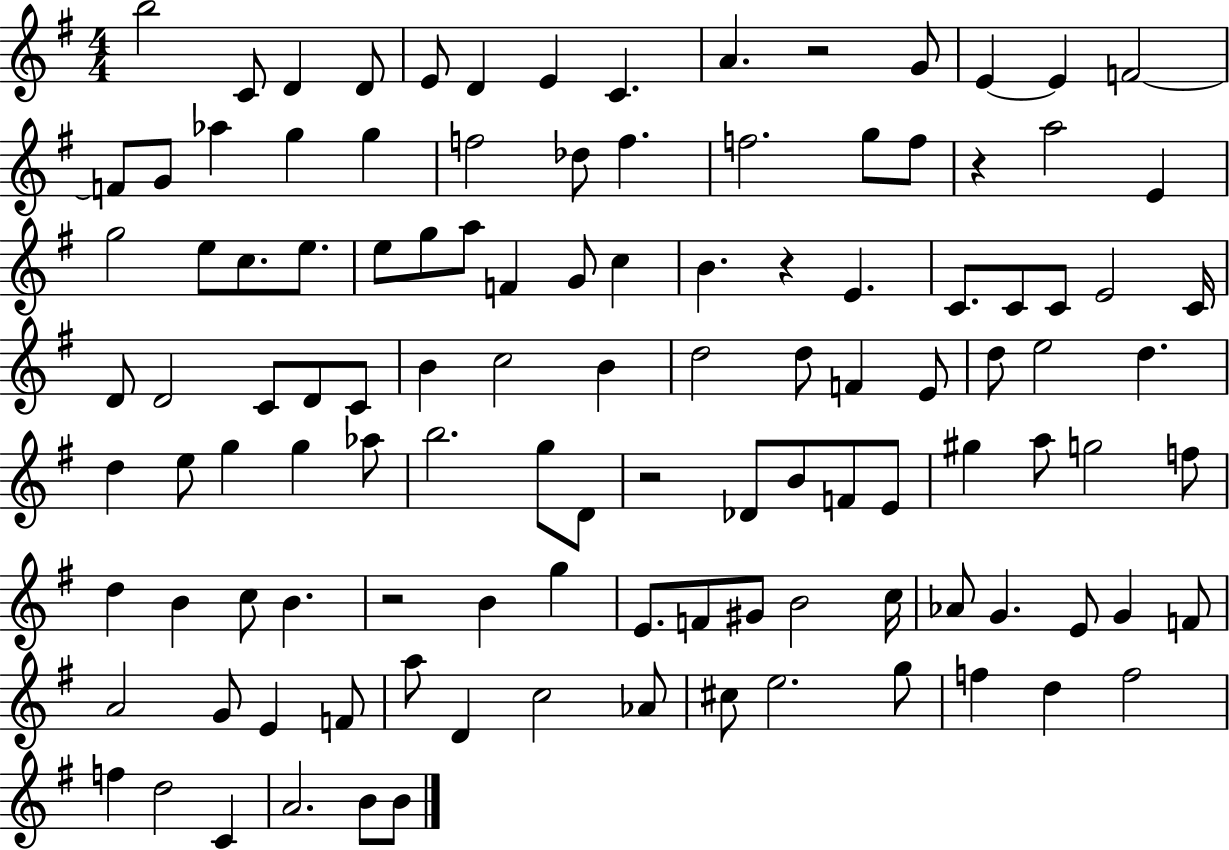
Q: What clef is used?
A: treble